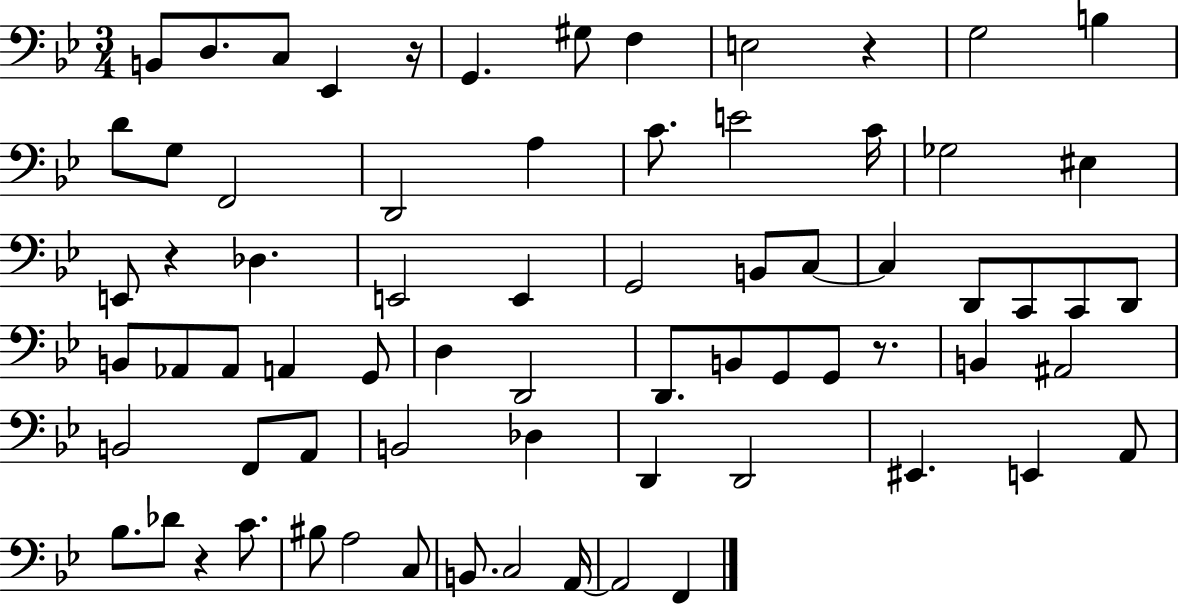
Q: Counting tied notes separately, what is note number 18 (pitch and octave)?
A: C4